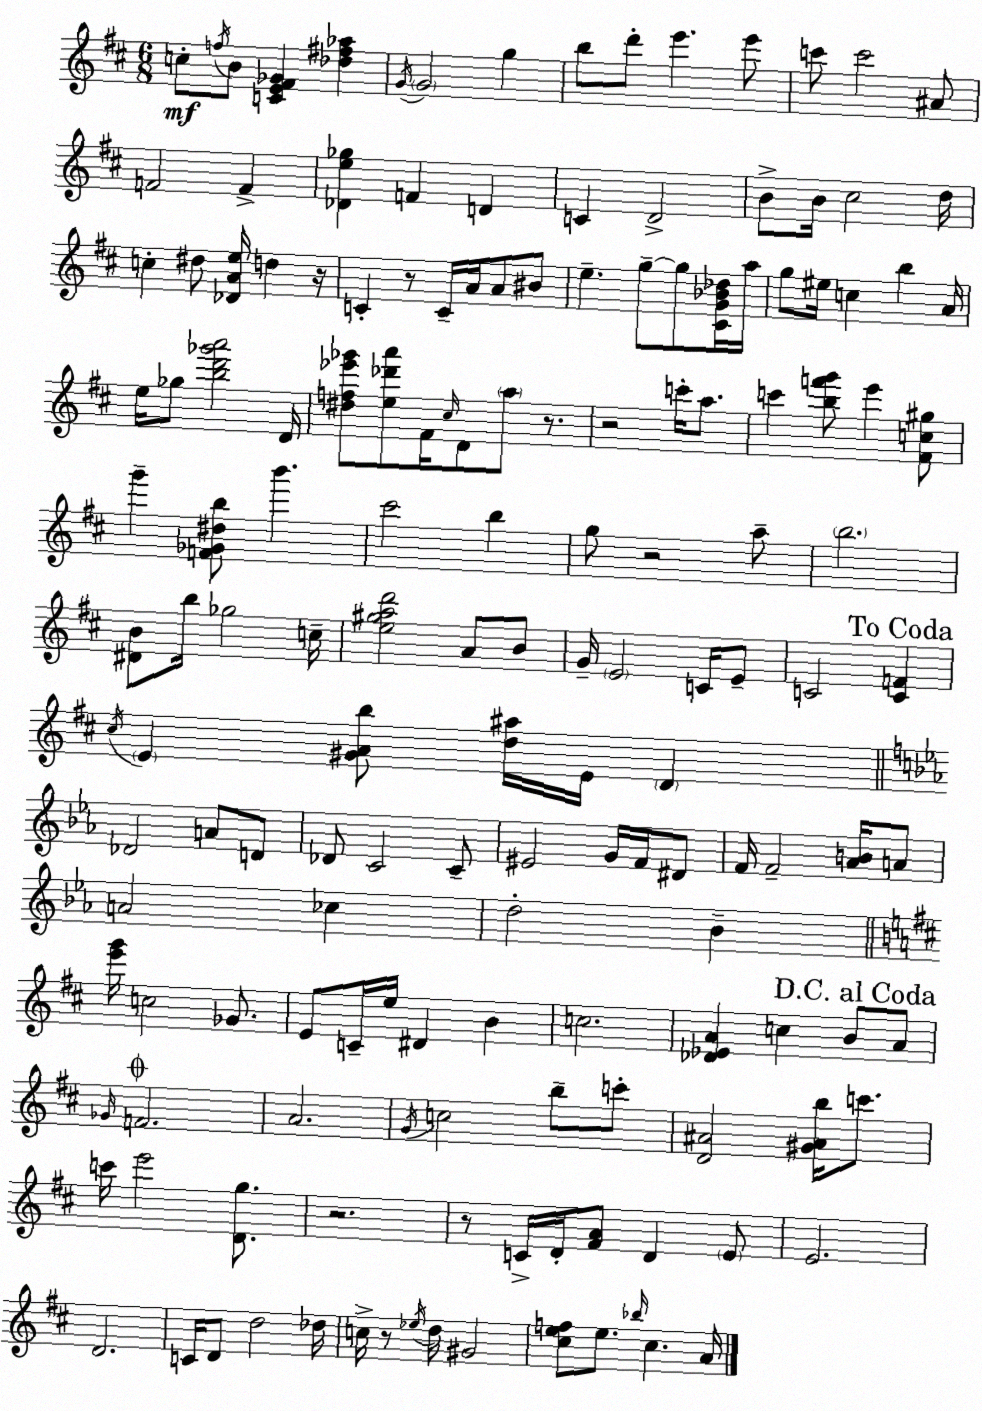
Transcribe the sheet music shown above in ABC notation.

X:1
T:
M:6/8
L:1/8
K:D
!mf!.=c {/=f/2} B [=CE^F_G]2 [_d^f_a]2 | {/G/2} G4 g2 | b .d' e'3 e' | =c' =c'4 ^A |
=F4 !accent!=F2 | [_De_g]2 =F2 =D2 | =C2 !accent!D4 | !accent!B B/2 c4 d/2 |
.=c2 ^d [_DAe]/2 =d2 z/2 | .=C2 z !tenuto!=C/2 A/2 A ^B | !tenuto!e3 !tenuto!g- g [CG_B_d]/2 a/2 | g ^e/2 =c2 b2 A/2 |
e/2 _g [bd'_g'a']4 D/2 | [^d=f_e'_g'] [=e_d'a'] ^F/2 {c/2} =D a z3/2 | z4 .=c'/2 a3/2 | =c'2 [b=f'g'] e'2 [^F=c^g] |
!tenuto!g'2 [=F_G^db] b'3 | c'4 b2 | g z4 !tenuto!a | b6 |
[^DB] b/2 _g4 !tenuto!=c/2 | [e^gad']4 A B | !tenuto!G/2 E4 =C/2 !tenuto!E | =C4 [=C=F]2 "^To Coda"|
{/c/2} E2 [^GAb] [d^a]/2 E/2 D2 ||
K:Eb
_D4 =A =D | _D C4 !tenuto!C | ^E4 G/2 F/2 ^D | F/2 !tenuto!F4 [A=B]/2 =A |
=A4 _c2 | .d4 !tenuto!B2 ||
K:Bm
[e'g']/2 =c4 _G3/2 | E !tenuto!=C/2 e/2 ^D2 B2 | =c6 | [_D_EA]2 =c2 B A "^D.C. al Coda"|
{_G/2} !coda!=F6 | A6 | {/G/2} =c4 !tenuto!b .=c' | [D^A]4 [^G^Ab]/2 =c'3/2 |
=c'/2 e'4 [Dg]3/2 | z6 | z !accent!=C/2 .D/2 [FA] D2 E | E6 |
D6 | =C/2 D d4 _d/2 | !accent!=c/2 z {/_e/2} d/2 ^G4 | [ce=f] e3/2 {_b/2} c3 A/2 |]